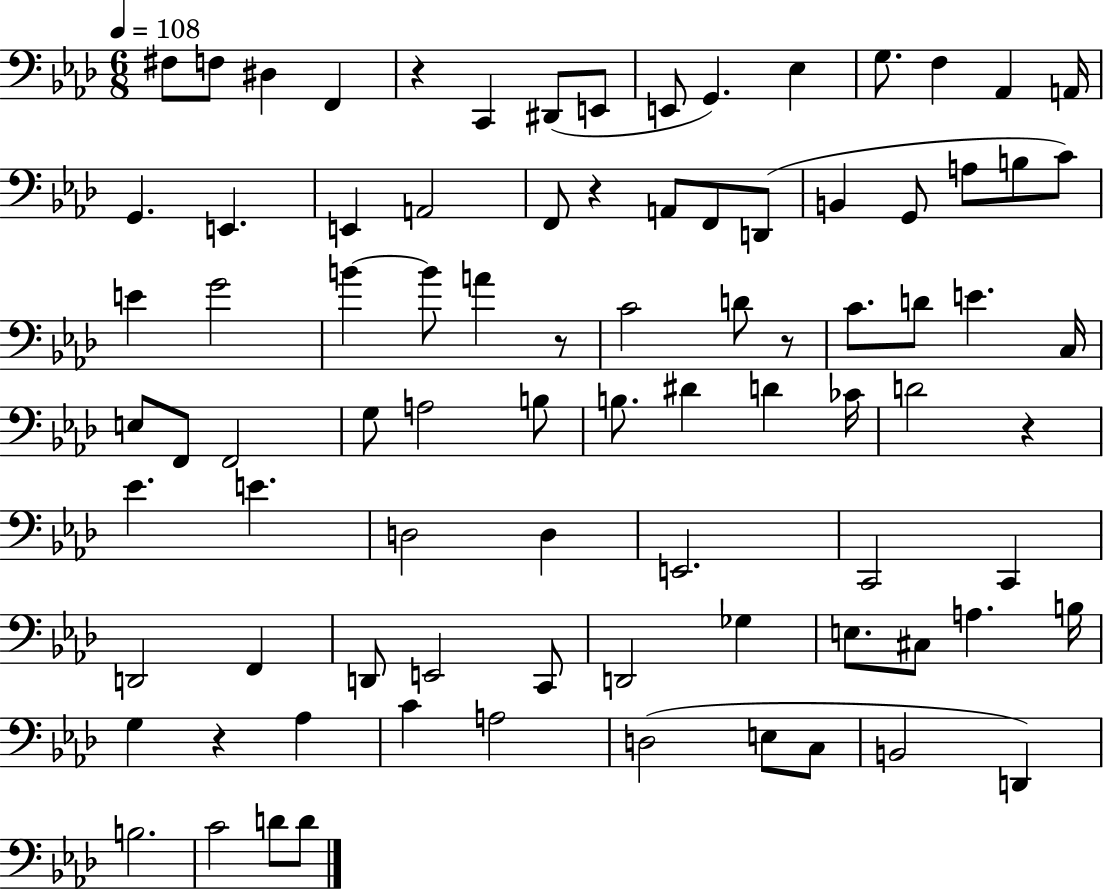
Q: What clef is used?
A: bass